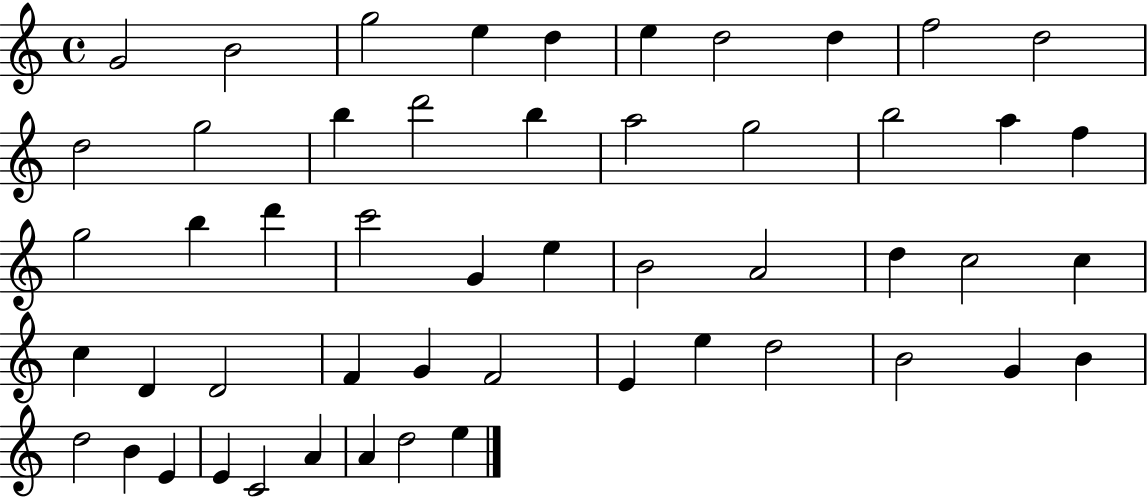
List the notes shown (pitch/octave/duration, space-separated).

G4/h B4/h G5/h E5/q D5/q E5/q D5/h D5/q F5/h D5/h D5/h G5/h B5/q D6/h B5/q A5/h G5/h B5/h A5/q F5/q G5/h B5/q D6/q C6/h G4/q E5/q B4/h A4/h D5/q C5/h C5/q C5/q D4/q D4/h F4/q G4/q F4/h E4/q E5/q D5/h B4/h G4/q B4/q D5/h B4/q E4/q E4/q C4/h A4/q A4/q D5/h E5/q